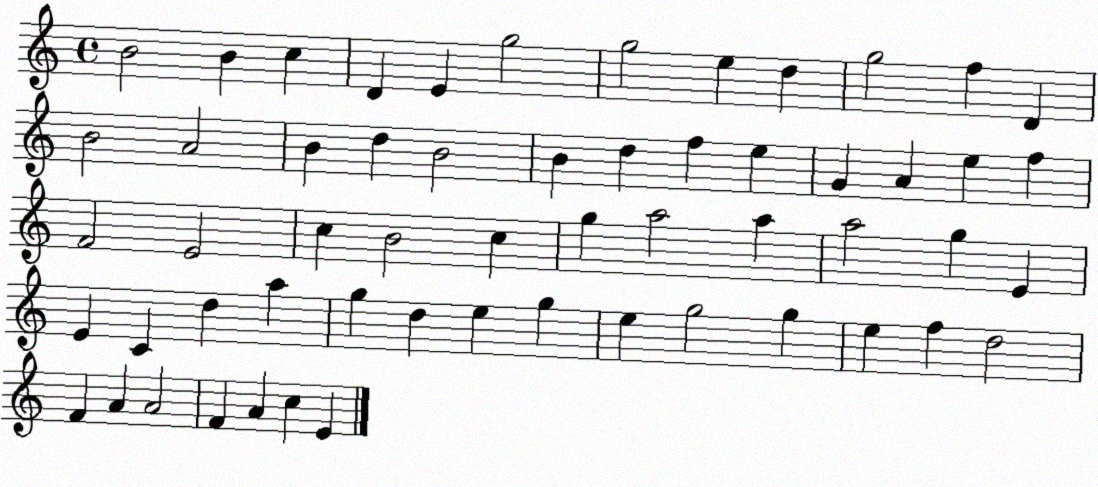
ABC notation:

X:1
T:
M:C
L:1/8
K:C
B4 B2 c2 | D2 E2 g4 | g4 e2 d2 | g4 f2 D2 |
B4 A4 | B2 d2 B4 | B2 d2 f2 e2 | G2 A2 e2 f2 |
F4 E4 | c2 B4 c2 | g2 a4 a2 | a4 g2 E2 |
E2 C2 d2 a2 | g2 d2 e2 g2 | e2 g4 g2 | e2 f2 d4 |
F2 A2 A4 | F2 A2 c2 E2 |]